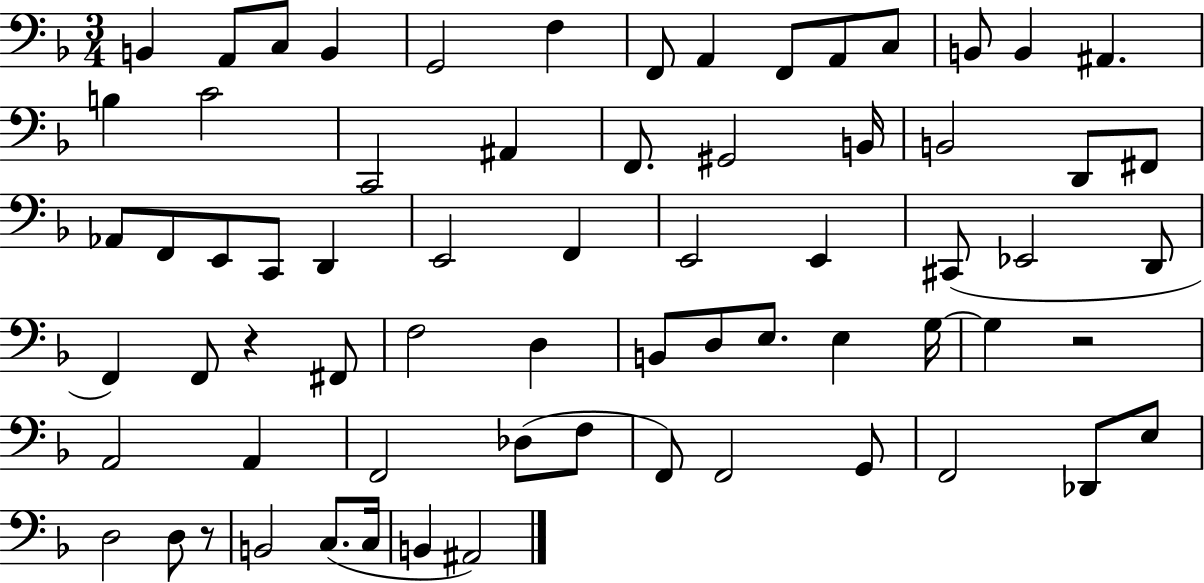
B2/q A2/e C3/e B2/q G2/h F3/q F2/e A2/q F2/e A2/e C3/e B2/e B2/q A#2/q. B3/q C4/h C2/h A#2/q F2/e. G#2/h B2/s B2/h D2/e F#2/e Ab2/e F2/e E2/e C2/e D2/q E2/h F2/q E2/h E2/q C#2/e Eb2/h D2/e F2/q F2/e R/q F#2/e F3/h D3/q B2/e D3/e E3/e. E3/q G3/s G3/q R/h A2/h A2/q F2/h Db3/e F3/e F2/e F2/h G2/e F2/h Db2/e E3/e D3/h D3/e R/e B2/h C3/e. C3/s B2/q A#2/h